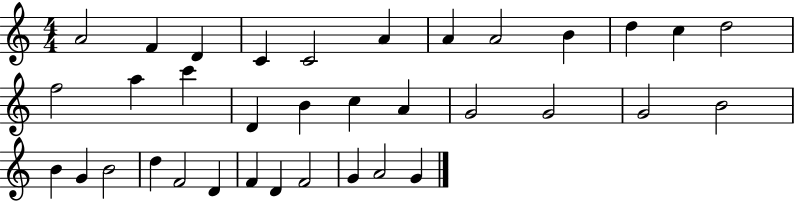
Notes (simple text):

A4/h F4/q D4/q C4/q C4/h A4/q A4/q A4/h B4/q D5/q C5/q D5/h F5/h A5/q C6/q D4/q B4/q C5/q A4/q G4/h G4/h G4/h B4/h B4/q G4/q B4/h D5/q F4/h D4/q F4/q D4/q F4/h G4/q A4/h G4/q